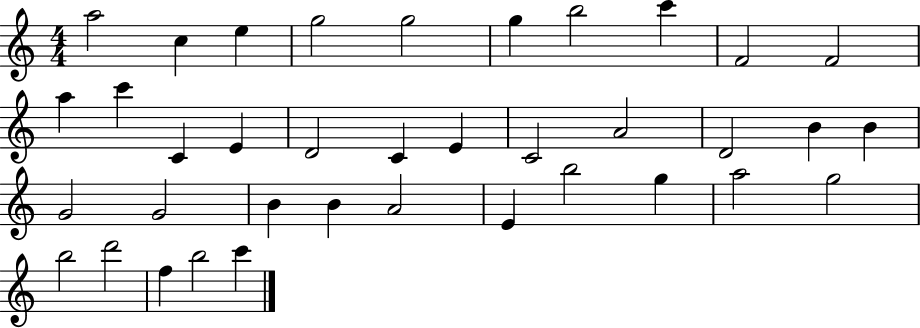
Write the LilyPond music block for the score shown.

{
  \clef treble
  \numericTimeSignature
  \time 4/4
  \key c \major
  a''2 c''4 e''4 | g''2 g''2 | g''4 b''2 c'''4 | f'2 f'2 | \break a''4 c'''4 c'4 e'4 | d'2 c'4 e'4 | c'2 a'2 | d'2 b'4 b'4 | \break g'2 g'2 | b'4 b'4 a'2 | e'4 b''2 g''4 | a''2 g''2 | \break b''2 d'''2 | f''4 b''2 c'''4 | \bar "|."
}